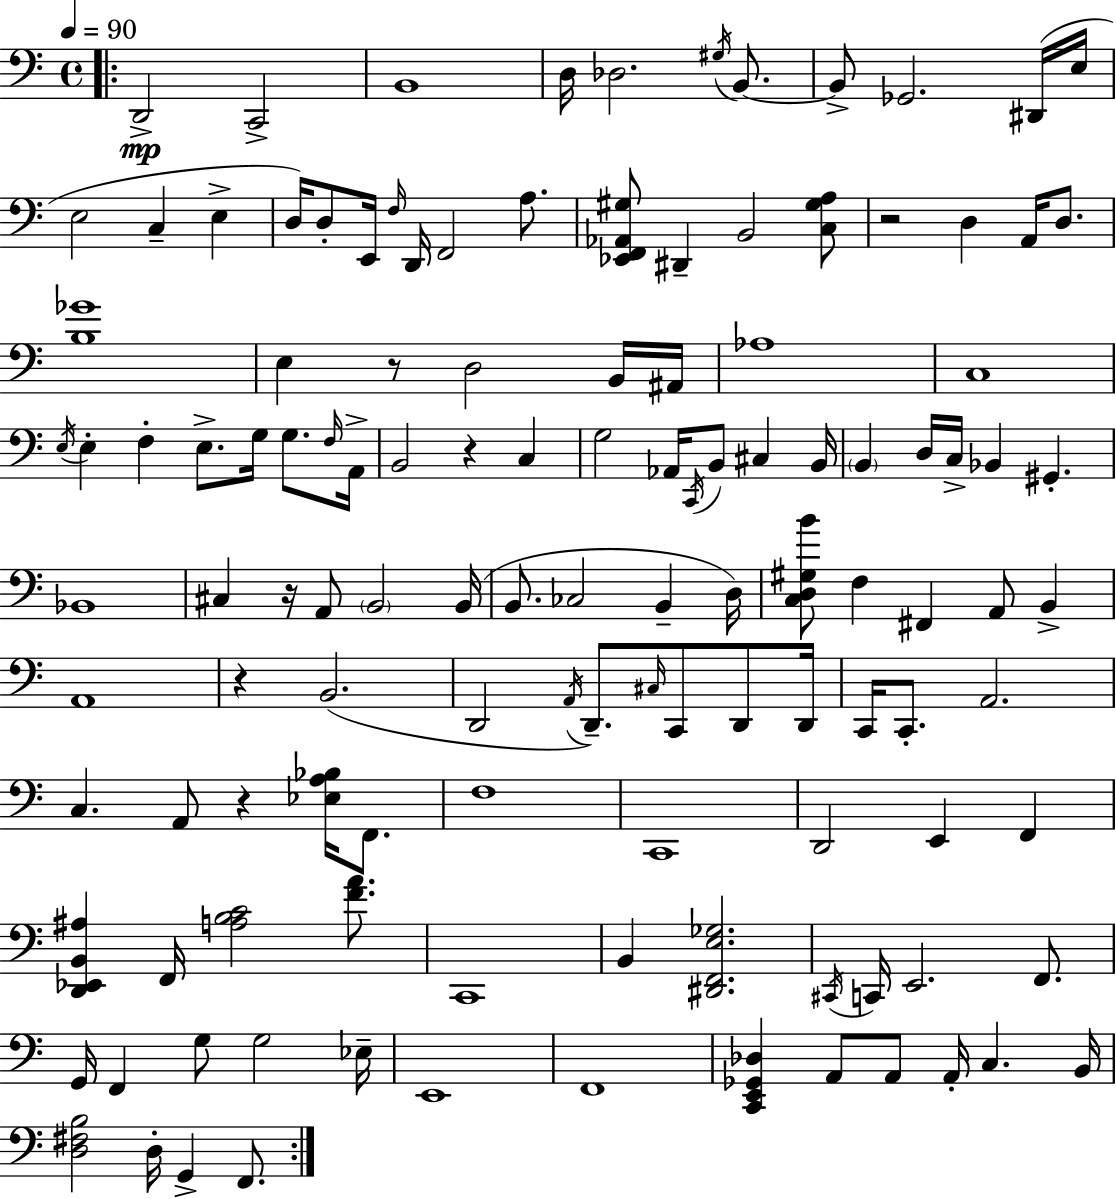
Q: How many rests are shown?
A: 6